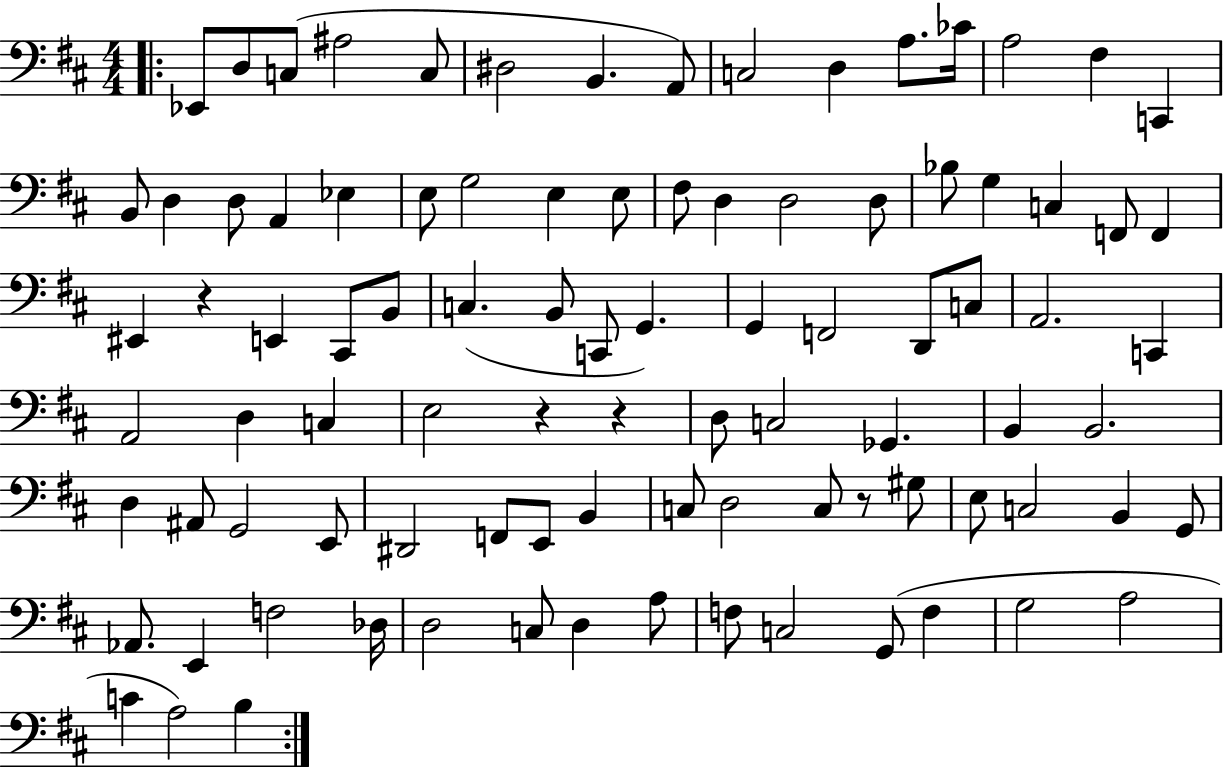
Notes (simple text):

Eb2/e D3/e C3/e A#3/h C3/e D#3/h B2/q. A2/e C3/h D3/q A3/e. Cb4/s A3/h F#3/q C2/q B2/e D3/q D3/e A2/q Eb3/q E3/e G3/h E3/q E3/e F#3/e D3/q D3/h D3/e Bb3/e G3/q C3/q F2/e F2/q E#2/q R/q E2/q C#2/e B2/e C3/q. B2/e C2/e G2/q. G2/q F2/h D2/e C3/e A2/h. C2/q A2/h D3/q C3/q E3/h R/q R/q D3/e C3/h Gb2/q. B2/q B2/h. D3/q A#2/e G2/h E2/e D#2/h F2/e E2/e B2/q C3/e D3/h C3/e R/e G#3/e E3/e C3/h B2/q G2/e Ab2/e. E2/q F3/h Db3/s D3/h C3/e D3/q A3/e F3/e C3/h G2/e F3/q G3/h A3/h C4/q A3/h B3/q